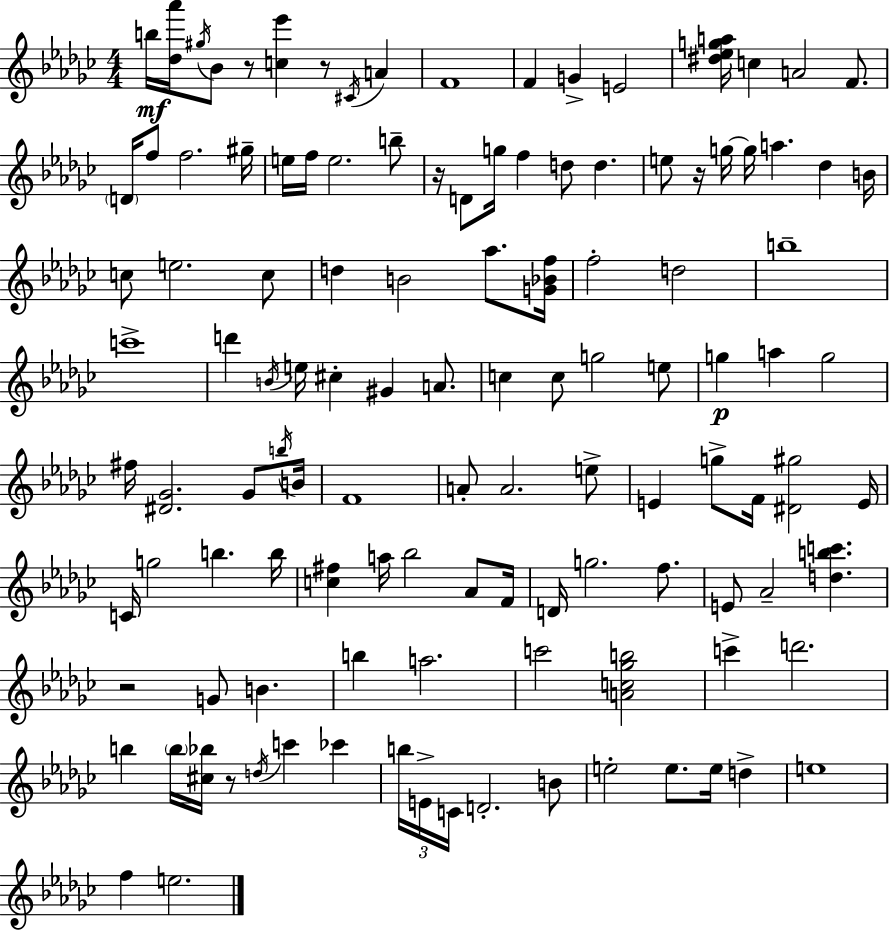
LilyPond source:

{
  \clef treble
  \numericTimeSignature
  \time 4/4
  \key ees \minor
  b''16\mf <des'' aes'''>16 \acciaccatura { gis''16 } bes'8 r8 <c'' ees'''>4 r8 \acciaccatura { cis'16 } a'4 | f'1 | f'4 g'4-> e'2 | <dis'' ees'' g'' a''>16 c''4 a'2 f'8. | \break \parenthesize d'16 f''8 f''2. gis''16-- | e''16 f''16 e''2. b''8-- | r16 d'8 g''16 f''4 d''8 d''4. | e''8 r16 g''16~ g''16 a''4. des''4 b'16 | \break c''8 e''2. c''8 | d''4 b'2 aes''8. <g' bes' f''>16 | f''2-. d''2 | b''1-- | \break c'''1-> | d'''4 \acciaccatura { b'16 } e''16 cis''4-. gis'4 a'8. | c''4 c''8 g''2 e''8 | g''4\p a''4 g''2 | \break fis''16 <dis' ges'>2. ges'8 \acciaccatura { b''16 } b'16 | f'1 | a'8-. a'2. e''8-> | e'4 g''8-> f'16 <dis' gis''>2 e'16 | \break c'16 g''2 b''4. b''16 | <c'' fis''>4 a''16 bes''2 aes'8 f'16 | d'16 g''2. f''8. | e'8 aes'2-- <d'' b'' c'''>4. | \break r2 g'8 b'4. | b''4 a''2. | c'''2 <a' c'' ges'' b''>2 | c'''4-> d'''2. | \break b''4 \parenthesize b''16 <cis'' bes''>16 r8 \acciaccatura { d''16 } c'''4 ces'''4 | \tuplet 3/2 { b''16 e'16-> c'16 } d'2.-. b'8 | e''2-. e''8. e''16 d''4-> | e''1 | \break f''4 e''2. | \bar "|."
}